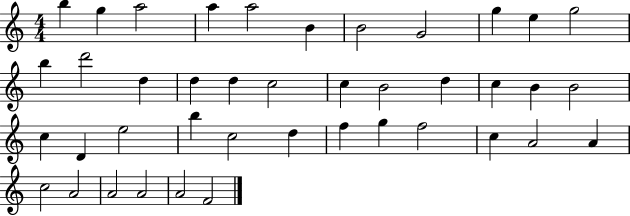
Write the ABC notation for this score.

X:1
T:
M:4/4
L:1/8
K:C
b2 g2 a4 | a2 a4 B2 | B4 G4 | g2 e2 g4 |
b2 d'4 d2 | d2 d2 c4 | c2 B4 d2 | c2 B2 B4 |
c2 D2 e4 | b2 c4 d2 | f2 g2 f4 | c2 A4 A2 |
c4 A4 | A4 A4 | A4 F4 |]